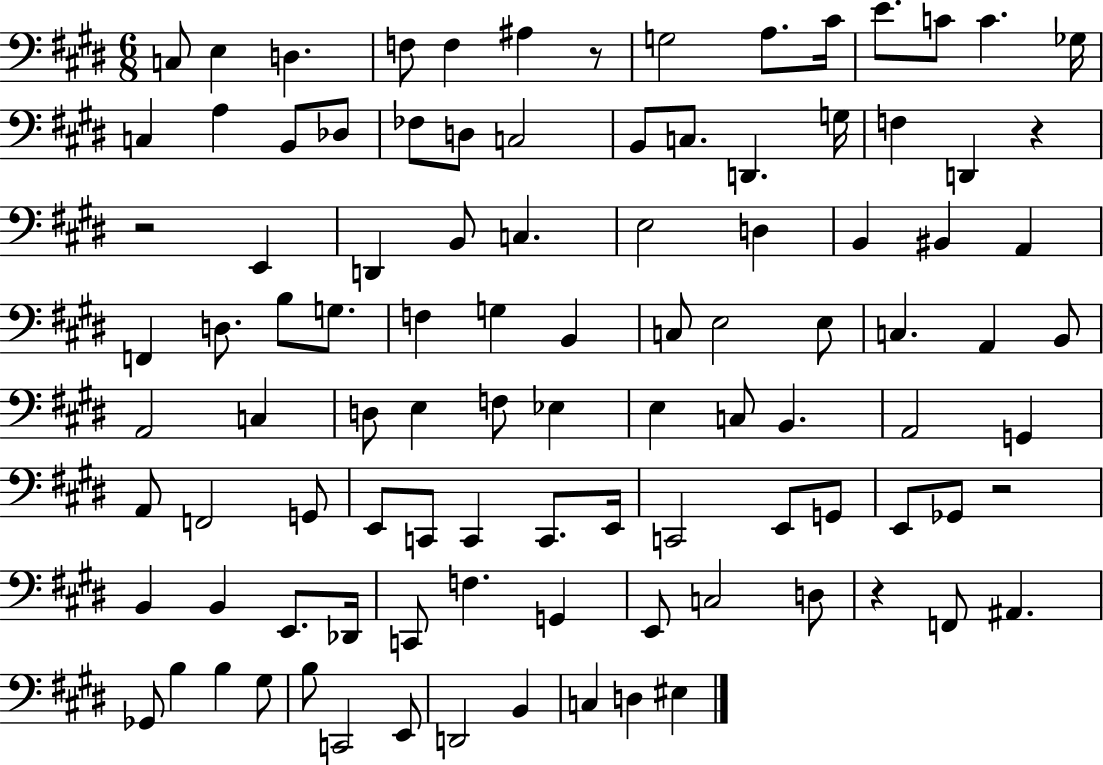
C3/e E3/q D3/q. F3/e F3/q A#3/q R/e G3/h A3/e. C#4/s E4/e. C4/e C4/q. Gb3/s C3/q A3/q B2/e Db3/e Fb3/e D3/e C3/h B2/e C3/e. D2/q. G3/s F3/q D2/q R/q R/h E2/q D2/q B2/e C3/q. E3/h D3/q B2/q B#2/q A2/q F2/q D3/e. B3/e G3/e. F3/q G3/q B2/q C3/e E3/h E3/e C3/q. A2/q B2/e A2/h C3/q D3/e E3/q F3/e Eb3/q E3/q C3/e B2/q. A2/h G2/q A2/e F2/h G2/e E2/e C2/e C2/q C2/e. E2/s C2/h E2/e G2/e E2/e Gb2/e R/h B2/q B2/q E2/e. Db2/s C2/e F3/q. G2/q E2/e C3/h D3/e R/q F2/e A#2/q. Gb2/e B3/q B3/q G#3/e B3/e C2/h E2/e D2/h B2/q C3/q D3/q E#3/q